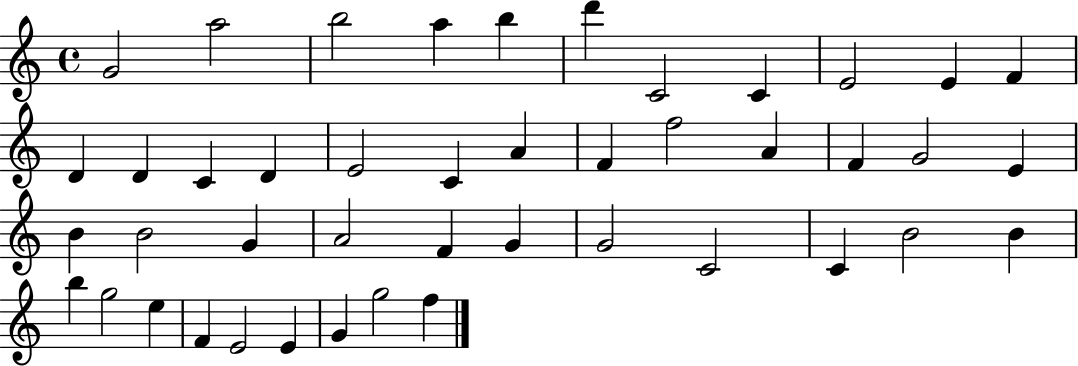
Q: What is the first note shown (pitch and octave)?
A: G4